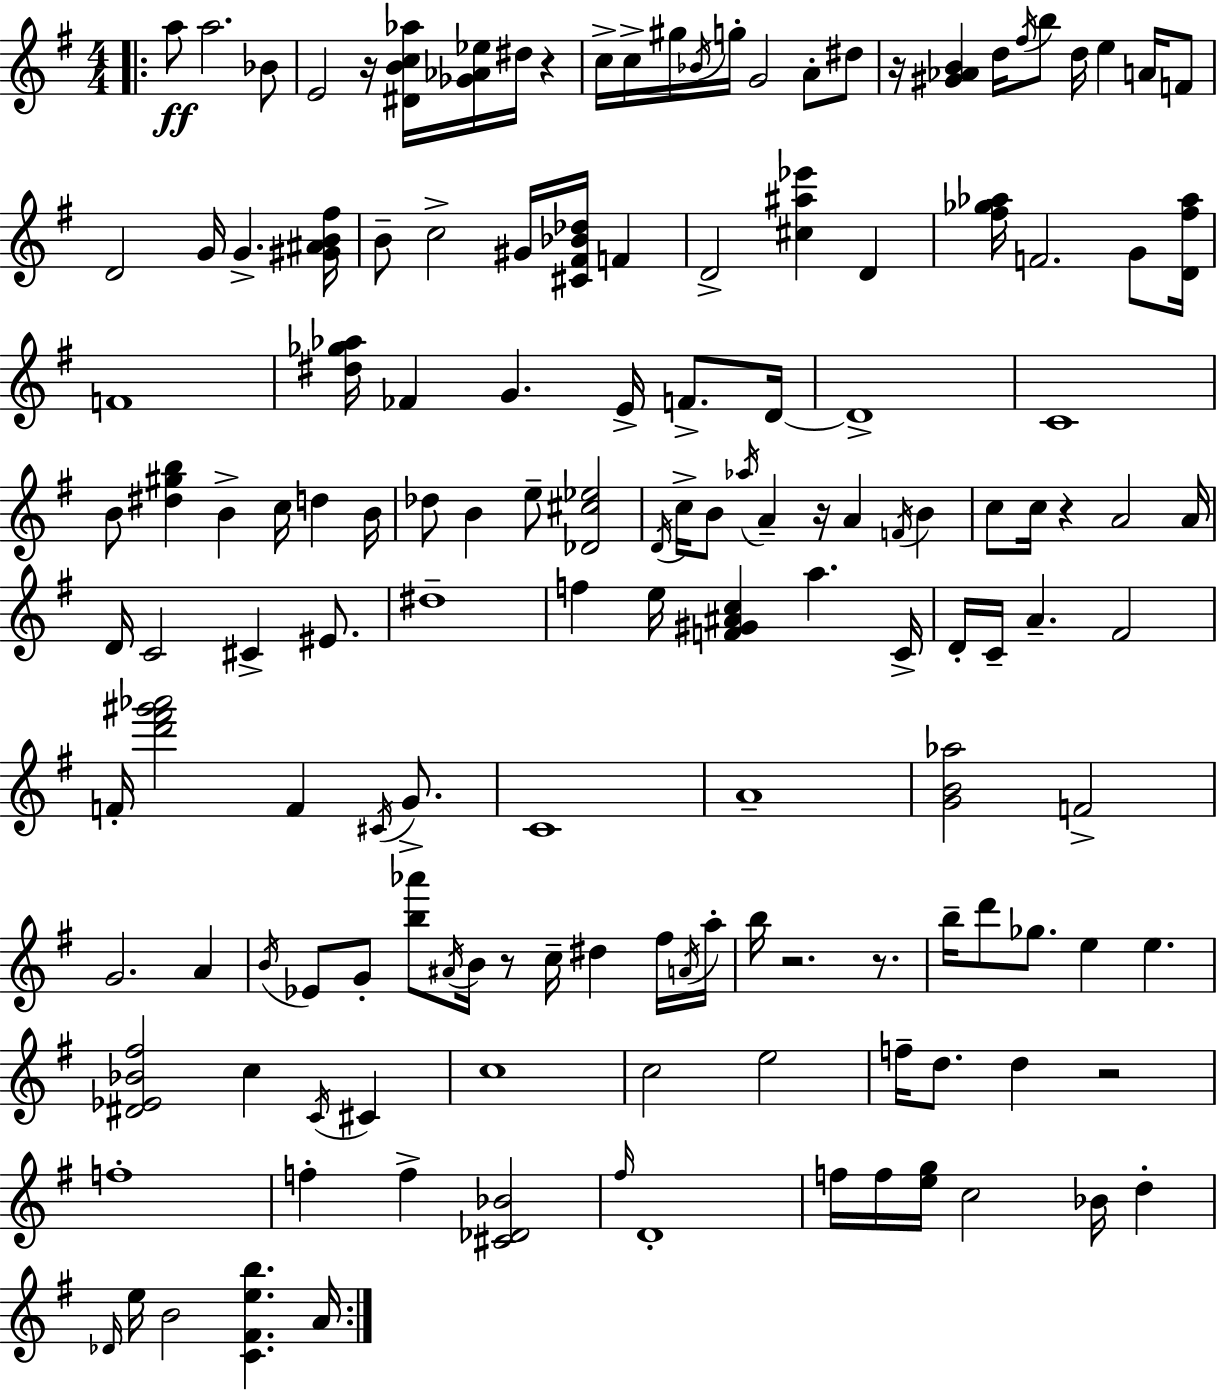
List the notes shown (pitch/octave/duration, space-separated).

A5/e A5/h. Bb4/e E4/h R/s [D#4,B4,C5,Ab5]/s [Gb4,Ab4,Eb5]/s D#5/s R/q C5/s C5/s G#5/s {Bb4/s} G5/s G4/h A4/e D#5/e R/s [G#4,Ab4,B4]/q D5/s {F#5/s} B5/e D5/s E5/q A4/s F4/e D4/h G4/s G4/q. [G#4,A#4,B4,F#5]/s B4/e C5/h G#4/s [C#4,F#4,Bb4,Db5]/s F4/q D4/h [C#5,A#5,Eb6]/q D4/q [F#5,Gb5,Ab5]/s F4/h. G4/e [D4,F#5,Ab5]/s F4/w [D#5,Gb5,Ab5]/s Fb4/q G4/q. E4/s F4/e. D4/s D4/w C4/w B4/e [D#5,G#5,B5]/q B4/q C5/s D5/q B4/s Db5/e B4/q E5/e [Db4,C#5,Eb5]/h {D4/s} C5/s B4/e {Ab5/s} A4/q R/s A4/q {F4/s} B4/q C5/e C5/s R/q A4/h A4/s D4/s C4/h C#4/q E#4/e. D#5/w F5/q E5/s [F4,G#4,A#4,C5]/q A5/q. C4/s D4/s C4/s A4/q. F#4/h F4/s [D6,F#6,G#6,Ab6]/h F4/q {C#4/s} G4/e. C4/w A4/w [G4,B4,Ab5]/h F4/h G4/h. A4/q {B4/s} Eb4/e G4/e [B5,Ab6]/e {A#4/s} B4/s R/e C5/s D#5/q F#5/s {A4/s} A5/s B5/s R/h. R/e. B5/s D6/e Gb5/e. E5/q E5/q. [D#4,Eb4,Bb4,F#5]/h C5/q {C4/s} C#4/q C5/w C5/h E5/h F5/s D5/e. D5/q R/h F5/w F5/q F5/q [C#4,Db4,Bb4]/h {F#5/s} D4/w F5/s F5/s [E5,G5]/s C5/h Bb4/s D5/q {Db4/s} E5/s B4/h [C4,F#4,E5,B5]/q. A4/s